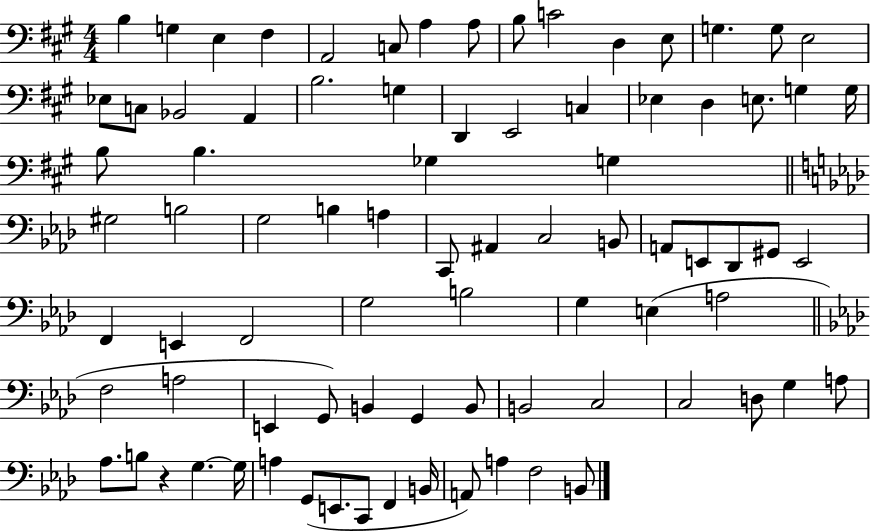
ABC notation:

X:1
T:
M:4/4
L:1/8
K:A clef=bass
B,2 =G,2 E,2 F,2 | A,,4 =C, A,2 A, | B, =C4 D,2 E, | =G,3 =G, E,4 |
_E, =C, _B,,4 A,,2 | B,6 =G,2 | D,,2 E,,4 =C,2 | _E,2 D,2 =E,3/2 =G,2 =G,/2 |
B, B,3 _G,2 =G,2 ||
K:Fm clef=bass
^G,4 =B,4 | G,4 =B,2 =A,2 | C,, ^A,,2 C,4 =B,, | =A,, =E,, D,, ^G,, =E,,4 |
F,,2 =E,,2 F,,4 | G,4 =B,4 | G,2 (=E,2 =A,4 ||
K:Ab clef=bass
F,4 =A,4 | =E,,2 G,,) =B,,2 G,,2 =B,, | =B,,4 C,4 | C,4 =D, G,2 =A, |
A,3/2 =B, z2 G,3- G,/2 | =A,2 (G,, =E,,3/2 C,, F,,2 =B,,/2 | =A,,) =A,2 F,4 =B,, |]